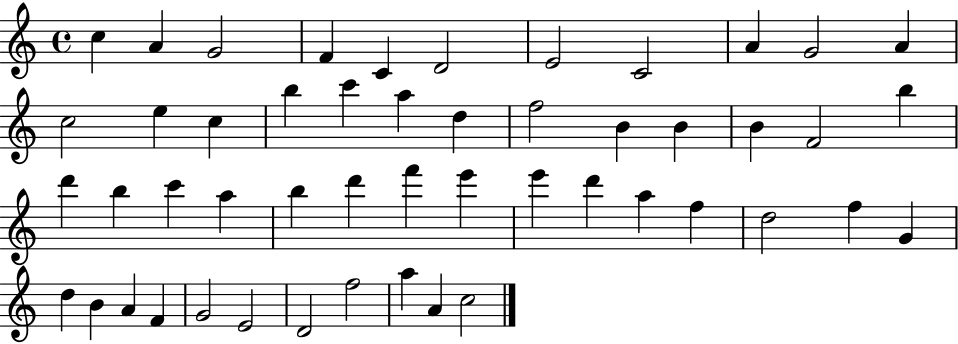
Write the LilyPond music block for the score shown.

{
  \clef treble
  \time 4/4
  \defaultTimeSignature
  \key c \major
  c''4 a'4 g'2 | f'4 c'4 d'2 | e'2 c'2 | a'4 g'2 a'4 | \break c''2 e''4 c''4 | b''4 c'''4 a''4 d''4 | f''2 b'4 b'4 | b'4 f'2 b''4 | \break d'''4 b''4 c'''4 a''4 | b''4 d'''4 f'''4 e'''4 | e'''4 d'''4 a''4 f''4 | d''2 f''4 g'4 | \break d''4 b'4 a'4 f'4 | g'2 e'2 | d'2 f''2 | a''4 a'4 c''2 | \break \bar "|."
}